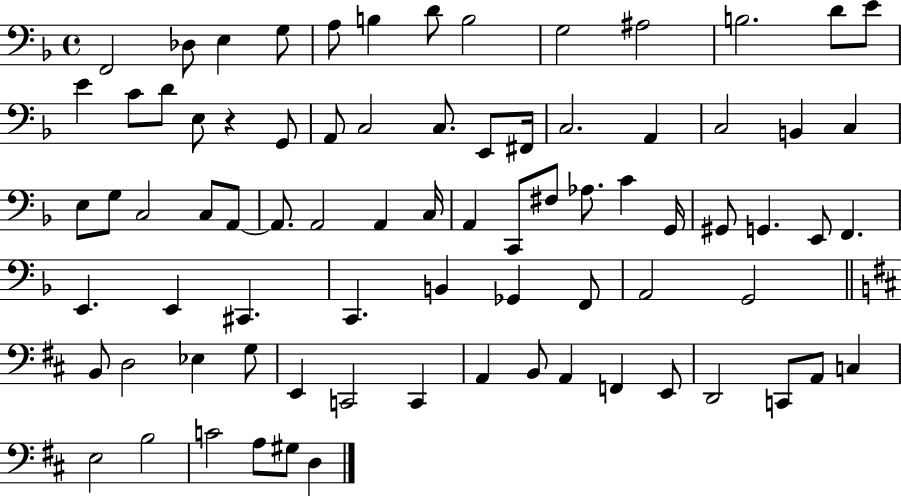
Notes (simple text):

F2/h Db3/e E3/q G3/e A3/e B3/q D4/e B3/h G3/h A#3/h B3/h. D4/e E4/e E4/q C4/e D4/e E3/e R/q G2/e A2/e C3/h C3/e. E2/e F#2/s C3/h. A2/q C3/h B2/q C3/q E3/e G3/e C3/h C3/e A2/e A2/e. A2/h A2/q C3/s A2/q C2/e F#3/e Ab3/e. C4/q G2/s G#2/e G2/q. E2/e F2/q. E2/q. E2/q C#2/q. C2/q. B2/q Gb2/q F2/e A2/h G2/h B2/e D3/h Eb3/q G3/e E2/q C2/h C2/q A2/q B2/e A2/q F2/q E2/e D2/h C2/e A2/e C3/q E3/h B3/h C4/h A3/e G#3/e D3/q